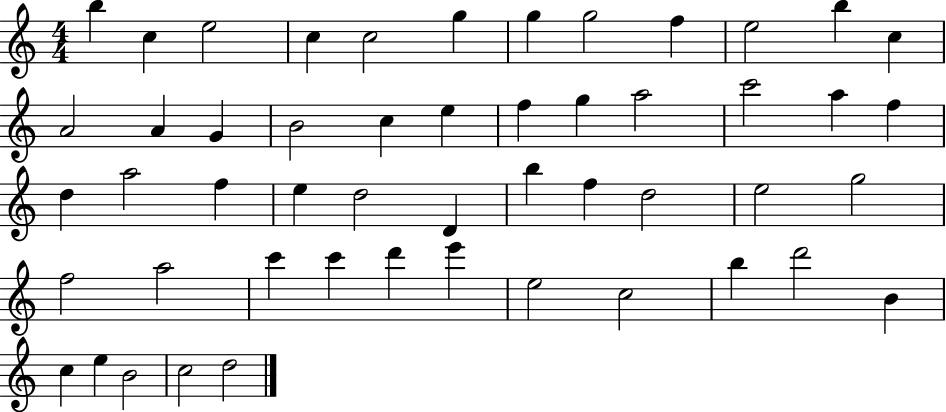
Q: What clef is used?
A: treble